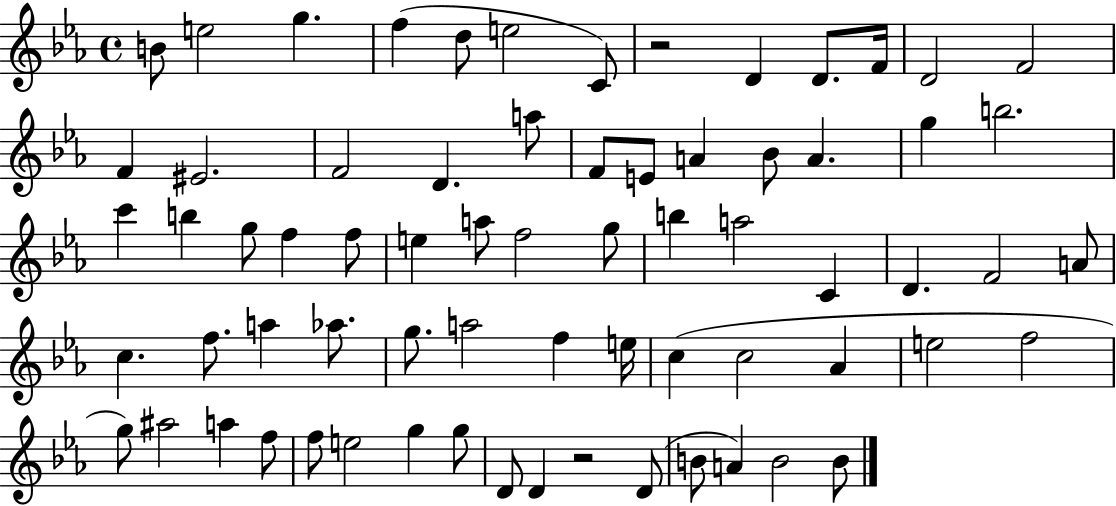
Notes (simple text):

B4/e E5/h G5/q. F5/q D5/e E5/h C4/e R/h D4/q D4/e. F4/s D4/h F4/h F4/q E#4/h. F4/h D4/q. A5/e F4/e E4/e A4/q Bb4/e A4/q. G5/q B5/h. C6/q B5/q G5/e F5/q F5/e E5/q A5/e F5/h G5/e B5/q A5/h C4/q D4/q. F4/h A4/e C5/q. F5/e. A5/q Ab5/e. G5/e. A5/h F5/q E5/s C5/q C5/h Ab4/q E5/h F5/h G5/e A#5/h A5/q F5/e F5/e E5/h G5/q G5/e D4/e D4/q R/h D4/e B4/e A4/q B4/h B4/e